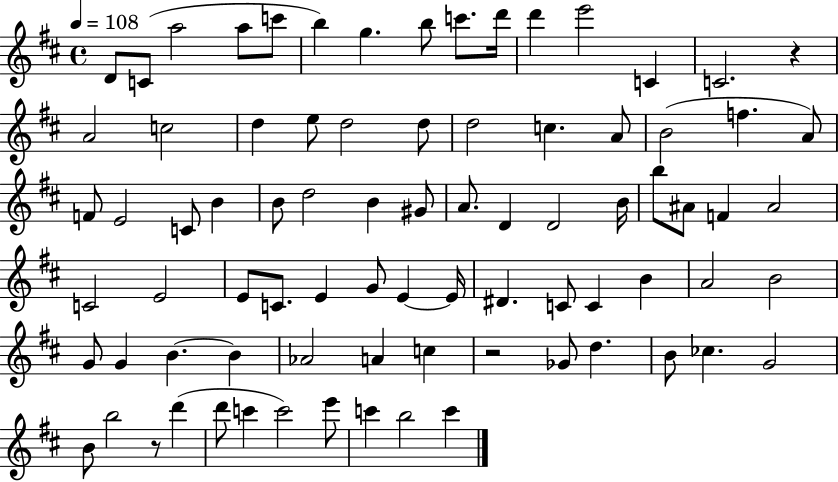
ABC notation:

X:1
T:
M:C
L:1/8
Q:1/4=108
K:D
D (=C a4 a =c' | b2) g3 b =c'3/2 d'/2 | d'2 e'4 =C2 | =C6 z2 |
A4 =c4 | d2 e d4 d | d4 =c3 A | (B4 =f3 A) |
=F E4 =C B2 | B d4 B2 ^G | A3/2 D2 D4 B/2 | b ^A =F2 ^A4 |
=C4 E4 | E =C3/2 E2 G E2- E/2 | ^D3 =C =C2 B2 | A4 B4 |
G G2 B3- B2 | _A4 =A2 =c2 | z4 _G d3 | B _c3 G4 |
B b4 z (d'2 | d' =c'2 =c'4) e' | =c'2 b4 =c'2 |]